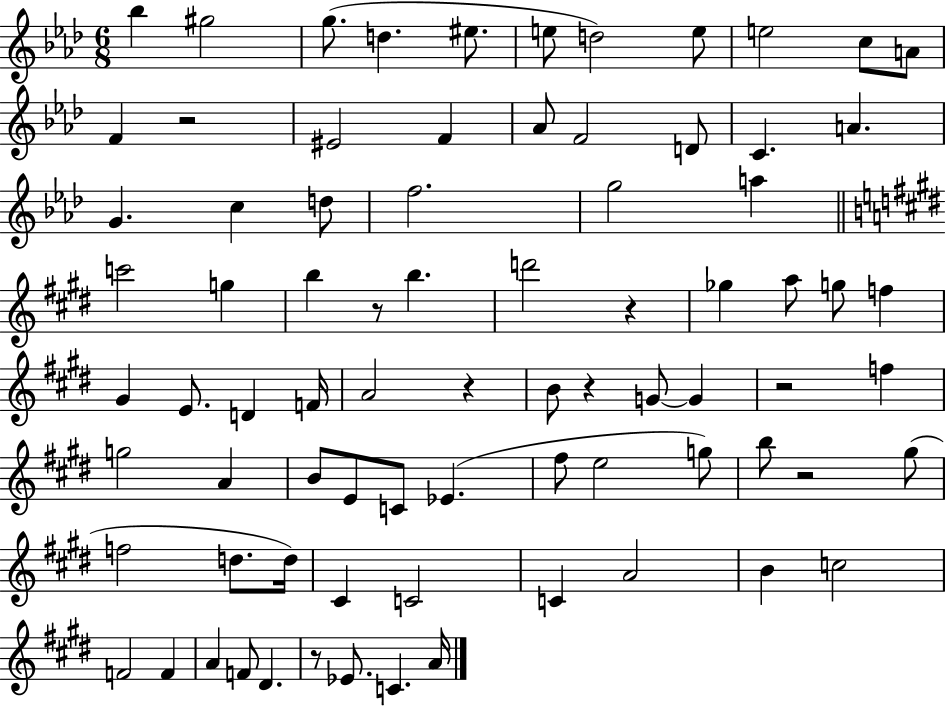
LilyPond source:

{
  \clef treble
  \numericTimeSignature
  \time 6/8
  \key aes \major
  bes''4 gis''2 | g''8.( d''4. eis''8. | e''8 d''2) e''8 | e''2 c''8 a'8 | \break f'4 r2 | eis'2 f'4 | aes'8 f'2 d'8 | c'4. a'4. | \break g'4. c''4 d''8 | f''2. | g''2 a''4 | \bar "||" \break \key e \major c'''2 g''4 | b''4 r8 b''4. | d'''2 r4 | ges''4 a''8 g''8 f''4 | \break gis'4 e'8. d'4 f'16 | a'2 r4 | b'8 r4 g'8~ g'4 | r2 f''4 | \break g''2 a'4 | b'8 e'8 c'8 ees'4.( | fis''8 e''2 g''8) | b''8 r2 gis''8( | \break f''2 d''8. d''16) | cis'4 c'2 | c'4 a'2 | b'4 c''2 | \break f'2 f'4 | a'4 f'8 dis'4. | r8 ees'8. c'4. a'16 | \bar "|."
}